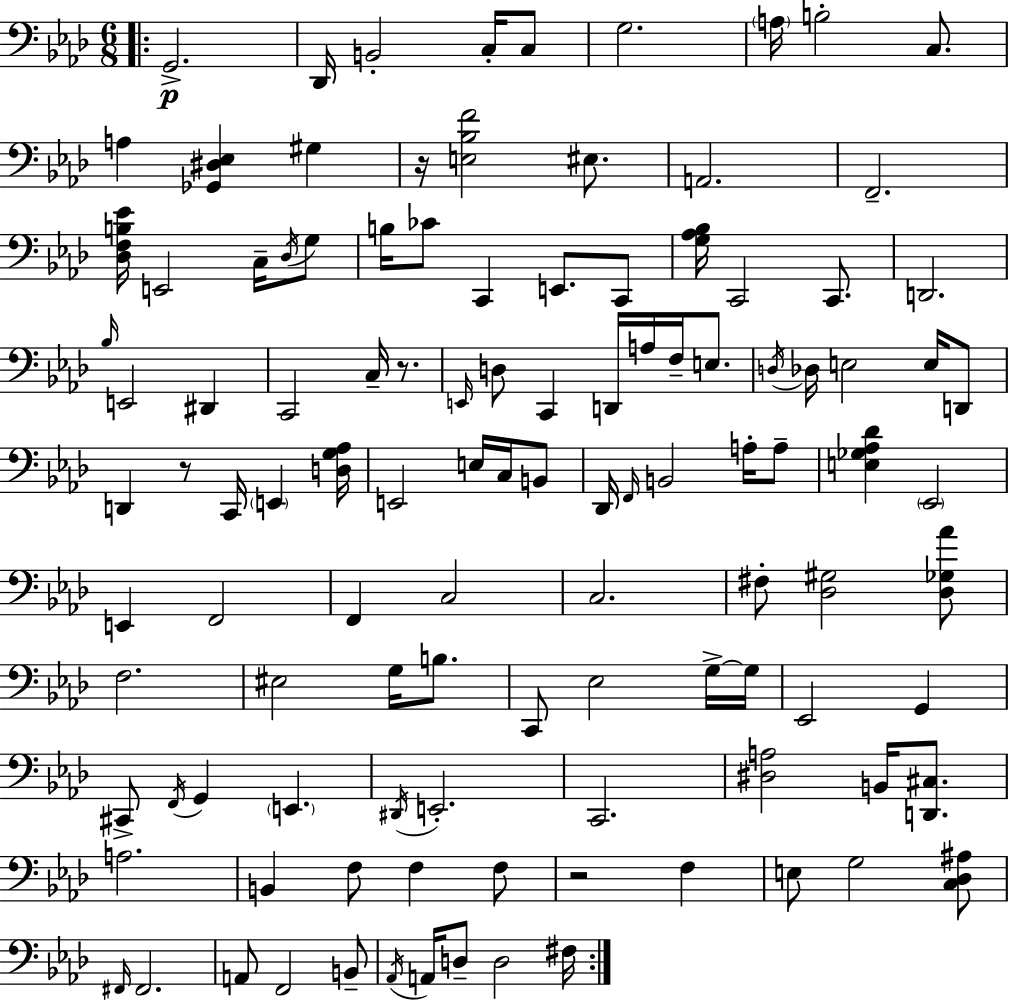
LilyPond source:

{
  \clef bass
  \numericTimeSignature
  \time 6/8
  \key f \minor
  \repeat volta 2 { \bar ".|:" g,2.->\p | des,16 b,2-. c16-. c8 | g2. | \parenthesize a16 b2-. c8. | \break a4 <ges, dis ees>4 gis4 | r16 <e bes f'>2 eis8. | a,2. | f,2.-- | \break <des f b ees'>16 e,2 c16-- \acciaccatura { des16 } g8 | b16 ces'8 c,4 e,8. c,8 | <g aes bes>16 c,2 c,8. | d,2. | \break \grace { bes16 } e,2 dis,4 | c,2 c16-- r8. | \grace { e,16 } d8 c,4 d,16 a16 f16-- e8. | \acciaccatura { d16 } des16 e2 e16 d,8 | \break d,4 r8 c,16 \parenthesize e,4 <d g aes>16 | e,2 e16 c16 b,8 | des,16 \grace { f,16 } b,2 a16-. a8-- | <e ges aes des'>4 \parenthesize ees,2 | \break e,4 f,2 | f,4 c2 | c2. | fis8-. <des gis>2 <des ges aes'>8 | \break f2. | eis2 g16 b8. | c,8 ees2 g16->~ g16 | ees,2 g,4 | \break cis,8-> \acciaccatura { f,16 } g,4 \parenthesize e,4. | \acciaccatura { dis,16 } e,2.-. | c,2. | <dis a>2 b,16 <d, cis>8. | \break a2. | b,4 f8 f4 f8 | r2 f4 | e8 g2 <c des ais>8 | \break \grace { fis,16 } fis,2. | a,8 f,2 b,8-- | \acciaccatura { aes,16 } a,16 d8-- d2 fis16 | }
}